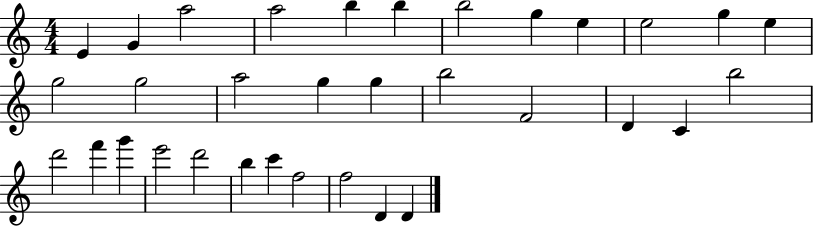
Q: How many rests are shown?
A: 0